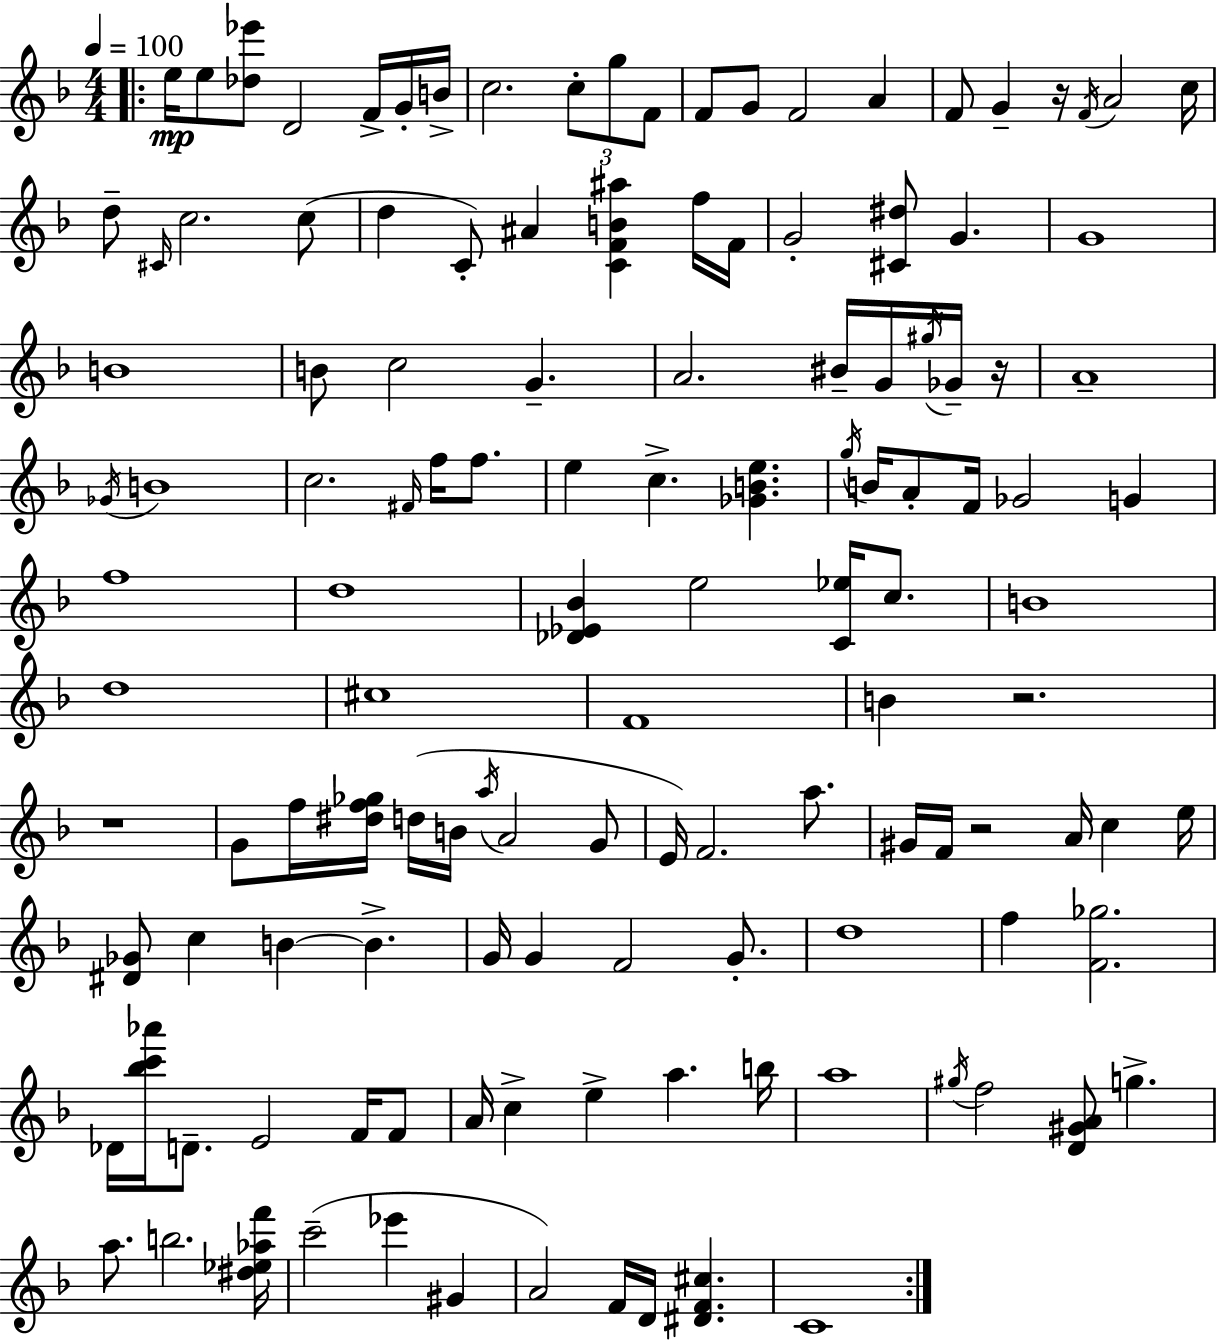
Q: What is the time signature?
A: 4/4